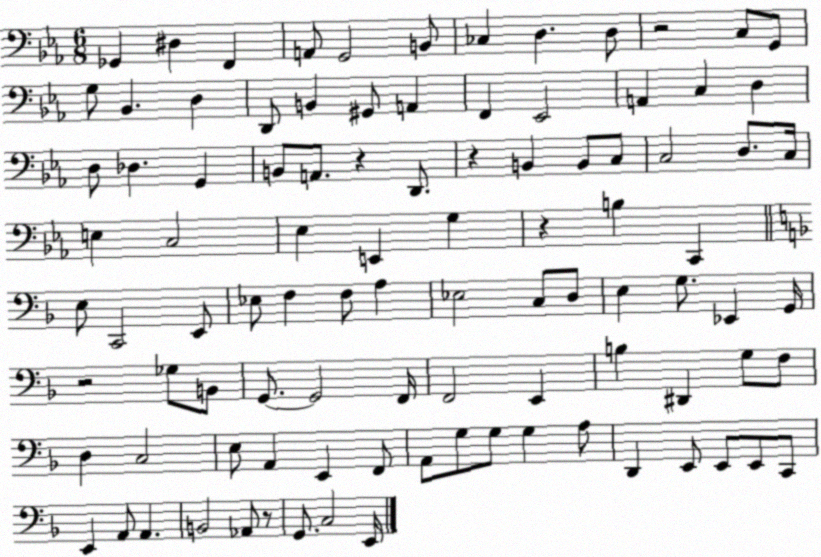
X:1
T:
M:6/8
L:1/8
K:Eb clef=bass
_G,,2 ^D,2 F,,2 | =A,, G,,4 =B,, | _C,2 D,3 D, | z4 C, G,, |
G, B,,3 D,2 | D,, =B,,2 ^G,, =A,,2 | F,,2 E,,4 | =A,,2 C,2 D,2 |
D, _D,3 G,,2 | =B,, =A,,3/2 z2 D,,3/2 | z2 =B,,2 =B,, C, | C,4 D,3/2 C,/2 |
=E,2 C,4 | E,2 =E,,2 G,2 | z2 =B,2 C,,2 ||
K:F clef=bass
E, C,,4 E,, | _E, F,2 F, A,2 | _E,4 C, D, | E,2 G,3/2 _E,,2 G,,/2 |
z4 _G, =B,, | G,,3/2- G,,4 F,,/2 | F,,4 E,,2 | =B,2 ^D,,2 G, F, |
D,2 C,4 | E, A,,2 E,,2 F,, | A,, G, G, G,2 A, | D,,2 E,, E,, E,, C,, |
E,,2 A,, A,,3 | =B,,4 _A,, z | G,,3/2 C,4 E,,/2 |]